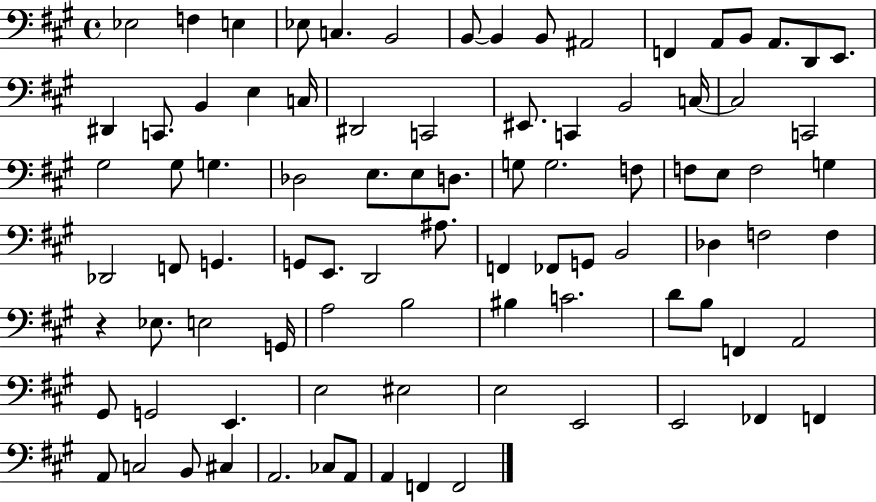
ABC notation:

X:1
T:
M:C
L:1/8
K:A clef=bass
_E,4 =F,2 =E,2 | _E, =C,3 B,,4 | B,,- B,,2 B,, ^A,,4 | =F,,2 A,, B,, A,,3/2 D,, E,,3/2 |
^D,,2 =C,,3/2 B,,2 E,2 =C,/2 | ^D,,4 =C,,4 | ^E,,3/2 =C,,2 B,,4 =C,/2- | =C,4 =C,,4 |
G,4 G, =G,3 | _D,4 E,3/2 E, =D,3/2 | =G, =G,6 =F, | =F, E, =F,4 =G,2 |
_D,,4 =F,, =G,,3 | =G,, E,,3/2 D,,4 ^A,3/2 | =F,,2 _F,, =G,, B,,4 | _D,2 =F,4 =F,2 |
z2 _E,3/2 =E,4 =G,,/2 | A,4 B,4 | ^B,2 =C6 | D B, =F,,2 A,,4 |
G,, =G,,4 E,,3 | E,4 ^E,4 | E,4 E,,4 | E,,4 _F,,2 =F,,2 |
A,, =C,4 B,, ^C,2 | A,,6 _C, A,, | A,,2 =F,,2 =F,,4 |]